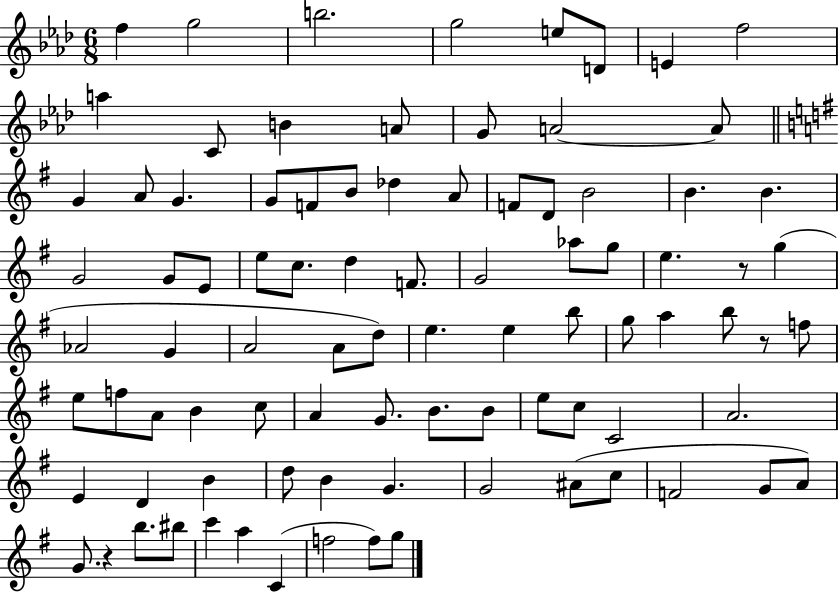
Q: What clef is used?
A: treble